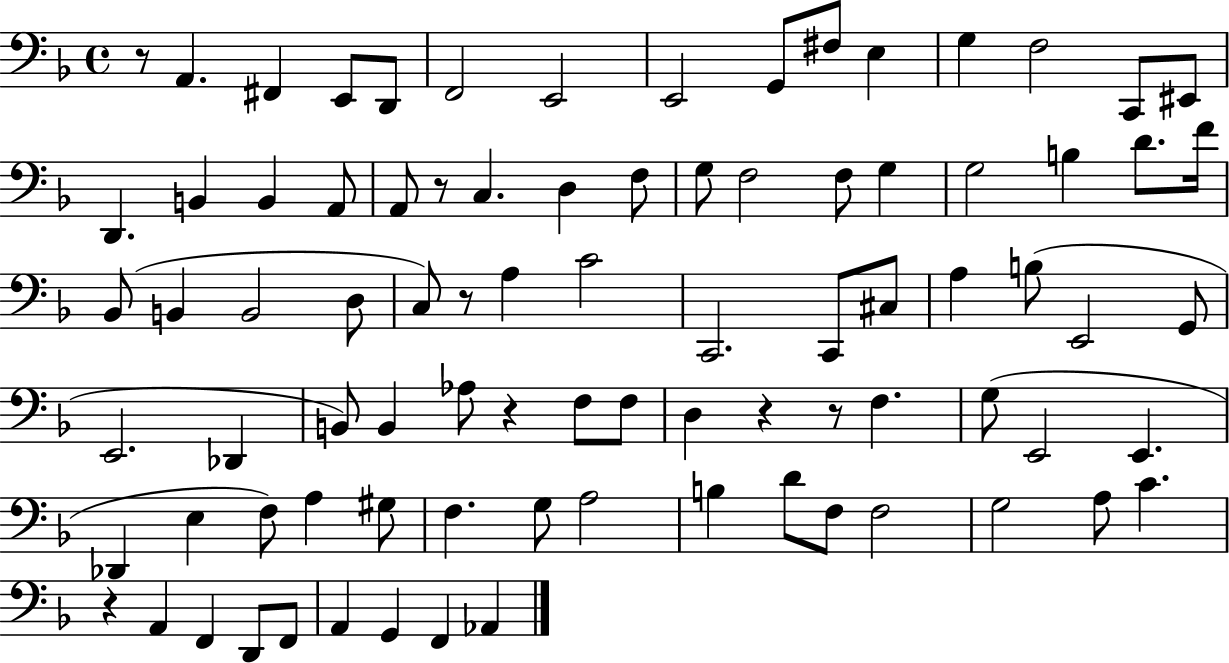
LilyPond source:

{
  \clef bass
  \time 4/4
  \defaultTimeSignature
  \key f \major
  r8 a,4. fis,4 e,8 d,8 | f,2 e,2 | e,2 g,8 fis8 e4 | g4 f2 c,8 eis,8 | \break d,4. b,4 b,4 a,8 | a,8 r8 c4. d4 f8 | g8 f2 f8 g4 | g2 b4 d'8. f'16 | \break bes,8( b,4 b,2 d8 | c8) r8 a4 c'2 | c,2. c,8 cis8 | a4 b8( e,2 g,8 | \break e,2. des,4 | b,8) b,4 aes8 r4 f8 f8 | d4 r4 r8 f4. | g8( e,2 e,4. | \break des,4 e4 f8) a4 gis8 | f4. g8 a2 | b4 d'8 f8 f2 | g2 a8 c'4. | \break r4 a,4 f,4 d,8 f,8 | a,4 g,4 f,4 aes,4 | \bar "|."
}